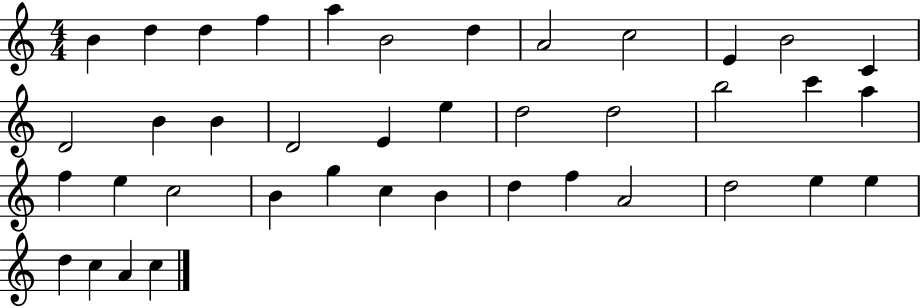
{
  \clef treble
  \numericTimeSignature
  \time 4/4
  \key c \major
  b'4 d''4 d''4 f''4 | a''4 b'2 d''4 | a'2 c''2 | e'4 b'2 c'4 | \break d'2 b'4 b'4 | d'2 e'4 e''4 | d''2 d''2 | b''2 c'''4 a''4 | \break f''4 e''4 c''2 | b'4 g''4 c''4 b'4 | d''4 f''4 a'2 | d''2 e''4 e''4 | \break d''4 c''4 a'4 c''4 | \bar "|."
}